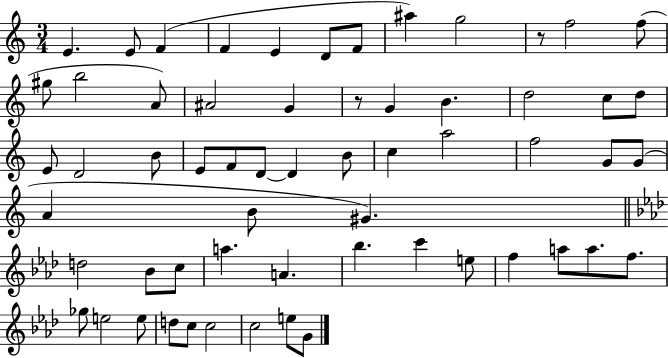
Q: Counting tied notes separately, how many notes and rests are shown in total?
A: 60